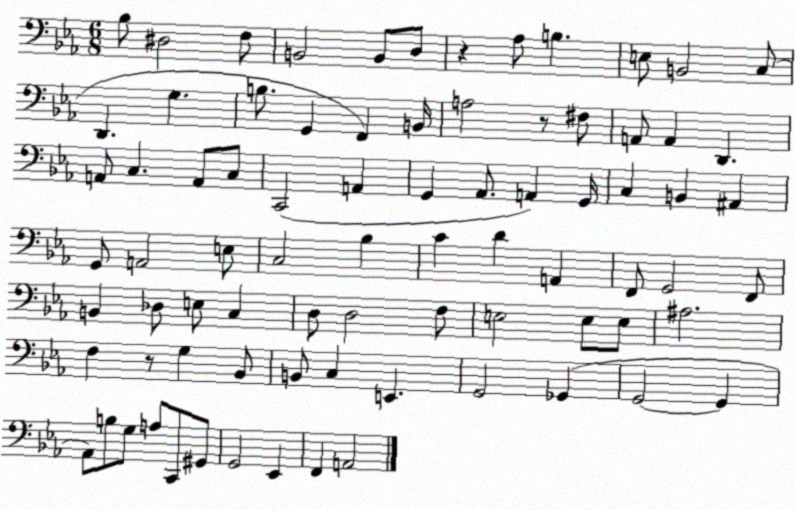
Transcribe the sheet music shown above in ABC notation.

X:1
T:
M:6/8
L:1/8
K:Eb clef=bass
B, ^D,4 F, | =B,,4 =B,, D, | z2 A, =B,3 | =E, =B,,4 (C, |
D,,3 G,3 | =B,3/2 G,,2 F,,2) =B,,/2 | =A,4 z ^F, | =A,, =A,,2 D,,3 |
=A,, C,3 =A,, C, | (C,,4 =A,,2 | G,,2 A,,3/2 =A,,2) G,,/2 | C,2 =B,,2 ^A,,2 |
G,, =A,,4 =E, | C,4 B,2 | C2 D2 =A,,2 | F,, G,,4 F,, |
=B,,2 _D, =E, C,2 | D, D,4 F, | =E,4 =E, =E, | ^A,6 |
F,2 z G,2 B,, | =B,, C,2 =E,,3 | G,,4 (_G,,2 | G,,4- G,,2 |
A,,) =B, G, =A, C,, ^G,, | G,,4 E,,2 | F,,2 =A,,4 |]